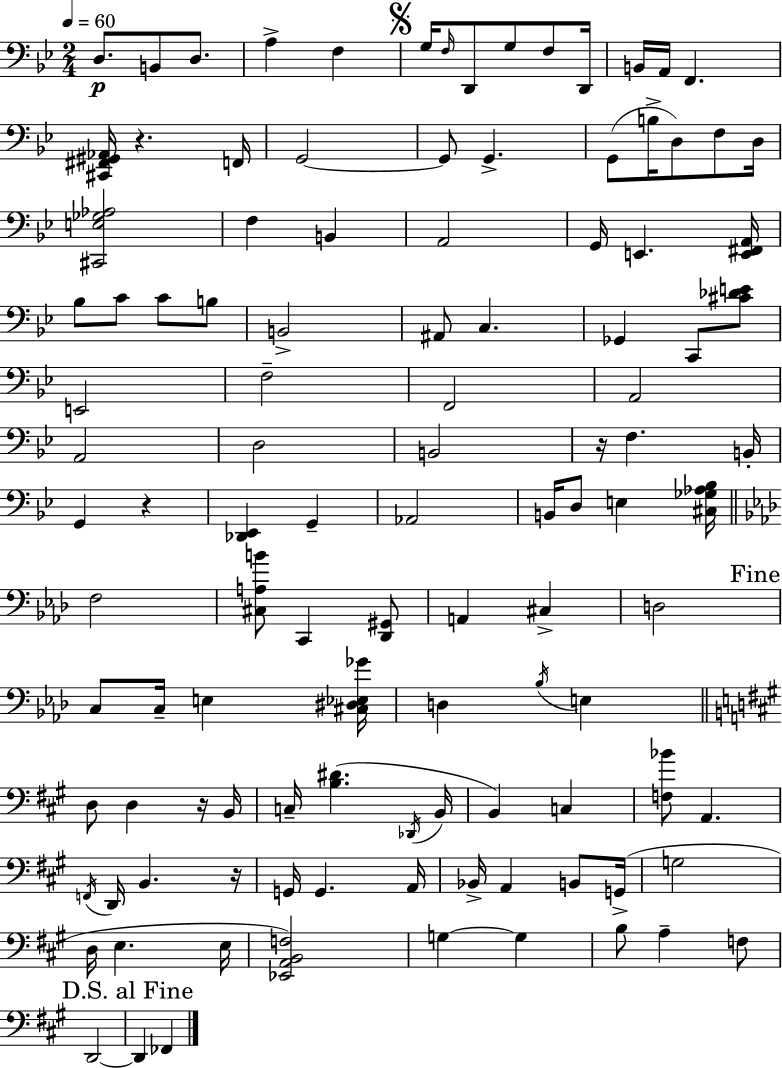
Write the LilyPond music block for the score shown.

{
  \clef bass
  \numericTimeSignature
  \time 2/4
  \key g \minor
  \tempo 4 = 60
  d8.\p b,8 d8. | a4-> f4 | \mark \markup { \musicglyph "scripts.segno" } g16 \grace { f16 } d,8 g8 f8 d,16 | b,16 a,16 f,4. | \break <cis, fis, gis, aes,>16 r4. f,16 | g,2~ | g,8 g,4.-> | g,8( b16-> d8) f8 d16 | \break <cis, e ges aes>2 | f4 b,4 | a,2 | g,16 e,4. <e, fis, a,>16 | \break bes8 c'8 c'8 b8 | b,2-> | ais,8 c4. | ges,4 c,8 <cis' des' e'>8 | \break e,2 | f2-- | f,2 | a,2 | \break a,2 | d2 | b,2 | r16 f4. b,16-. | \break g,4 r4 | <des, ees,>4 g,4-- | aes,2 | b,16 d8 e4 <cis ges aes bes>16 | \break \bar "||" \break \key aes \major f2 | <cis a b'>8 c,4 <des, gis,>8 | a,4 cis4-> | d2 | \break \once \override Score.RehearsalMark.break-visibility = #begin-of-line-invisible \once \override Score.RehearsalMark.self-alignment-X = #RIGHT \mark "Fine" c8 c16-- e4 <cis dis ees ges'>16 | d4 \acciaccatura { bes16 } e4 | \bar "||" \break \key a \major d8 d4 r16 b,16 | c16-- <b dis'>4.( \acciaccatura { des,16 } b,16 | b,4) c4 | <f bes'>8 a,4. | \break \acciaccatura { f,16 } d,16 b,4. r16 | g,16 g,4. a,16 | bes,16-> a,4 b,8 g,16->( | g2 | \break d16 e4. e16 | <ees, a, b, f>2) | g4~ g4 | b8 a4-- f8 | \break d,2~ | d,4 fes,4 | \once \override Score.RehearsalMark.break-visibility = #begin-of-line-invisible \once \override Score.RehearsalMark.self-alignment-X = #RIGHT \mark "D.S. al Fine" \bar "|."
}